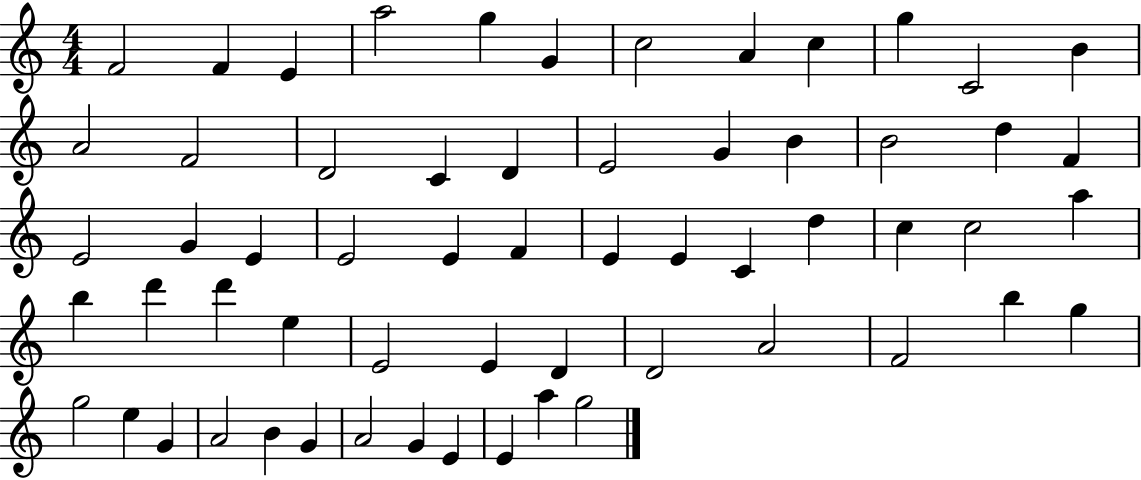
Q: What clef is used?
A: treble